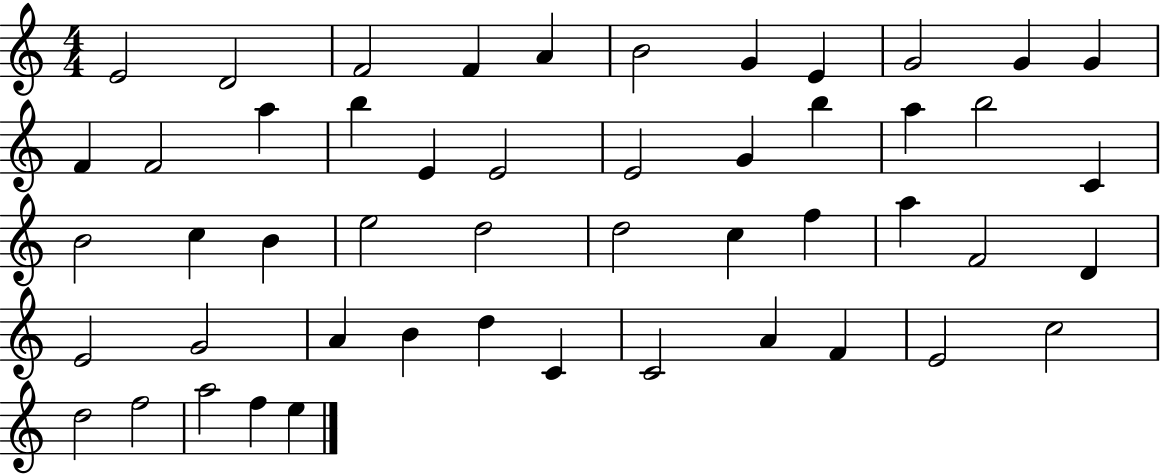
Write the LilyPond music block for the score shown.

{
  \clef treble
  \numericTimeSignature
  \time 4/4
  \key c \major
  e'2 d'2 | f'2 f'4 a'4 | b'2 g'4 e'4 | g'2 g'4 g'4 | \break f'4 f'2 a''4 | b''4 e'4 e'2 | e'2 g'4 b''4 | a''4 b''2 c'4 | \break b'2 c''4 b'4 | e''2 d''2 | d''2 c''4 f''4 | a''4 f'2 d'4 | \break e'2 g'2 | a'4 b'4 d''4 c'4 | c'2 a'4 f'4 | e'2 c''2 | \break d''2 f''2 | a''2 f''4 e''4 | \bar "|."
}